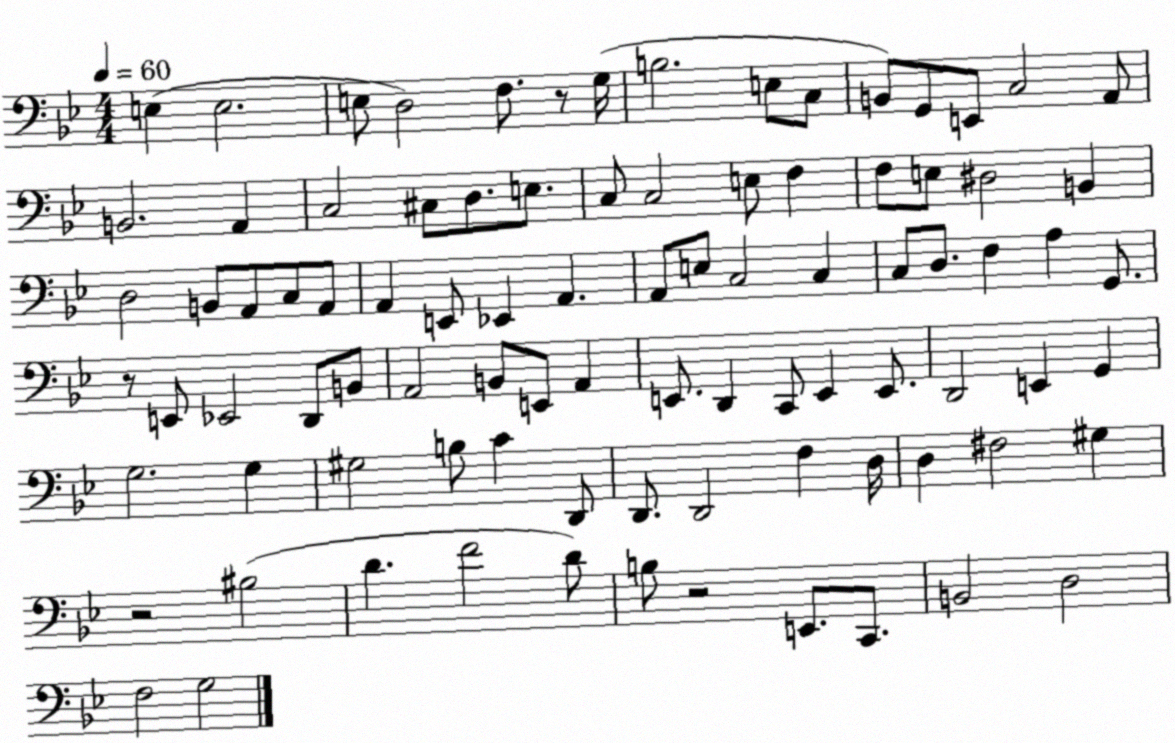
X:1
T:
M:4/4
L:1/8
Q:1/4=60
K:Bb clef=bass
(=E,2 =E,6 | =E, D,4) F,3/2 z (G,/2 | =B,6 =E, C, | =B,,) G,, =E,, C,4 A,, |
=B,,6 A,,2 | C,4 ^C, D,3/2 =E,3/2 | C, C,4 =E, F,2 | F, =E, ^D,4 =B,,2 |
D,4 =B,, A,, C, A,, | A,,2 =E,, _E,,2 A,,3 | A,, =E, C,4 C,2 | C, D,3/2 F,2 A,2 G,,3/2 |
z =E,, _E,,4 D,, =B,, | A,,4 =B,, =E,, A,,2 | =E,,3/2 D,,2 C,, =E,,2 =E,,3/2 | D,,4 =E,,2 G,,2 |
G,6 G,2 | ^G,4 =B, C2 D,, | D,,3/2 D,,4 F,2 D,/2 | D,2 ^F,4 ^G,2 |
z4 (^B,4 | D3 F4 D) | =B, z4 =E,,3/2 C,,3/2 | =B,,4 D,4 |
F,4 G,4 |]